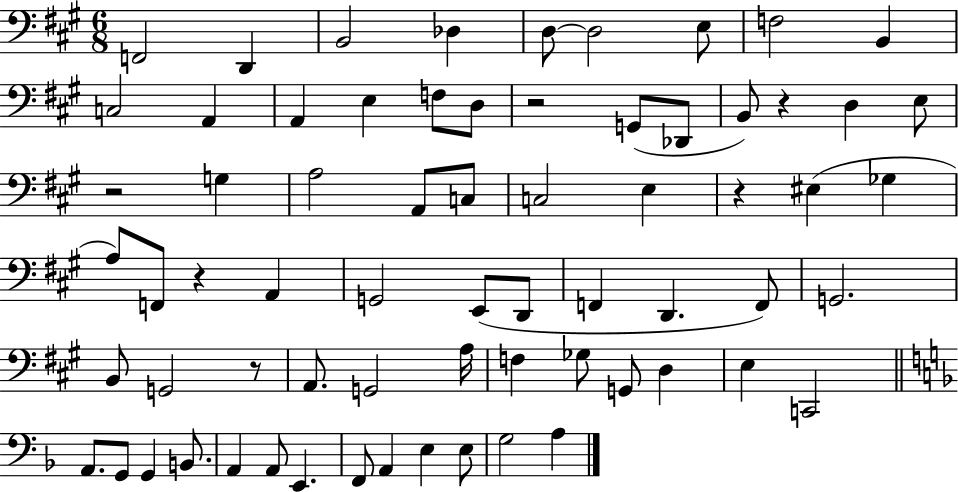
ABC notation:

X:1
T:
M:6/8
L:1/8
K:A clef=bass
=F,,4 D,,2 | B,,4 _D,2 | D,- D,4 E, | =F,4 B,,2 |
=C,4 A,,2 | A,,2 E,2 =F, D, | z4 (=G,, _D,, | B,,) z2 D,2 E, |
z4 =G,2 | A,4 A,, =C, | =C,4 E,2 | z2 (^E,2 _G,2 |
A,) =F,, z2 A,,2 | =G,,4 (E,, D,, | =F,,2 D,,3 =F,,) | =G,,6 |
B,, =G,,4 z | A,,3/2 =G,,4 A,/2 | =F,2 _G, =G,, D,2 | E,2 =C,,4 ||
K:F clef=bass
A,,3/2 G,, G,,2 =B,,3/2 | A,,2 A,, E,,3 | F,, A,,2 E,2 E, | G,4 A,2 |]